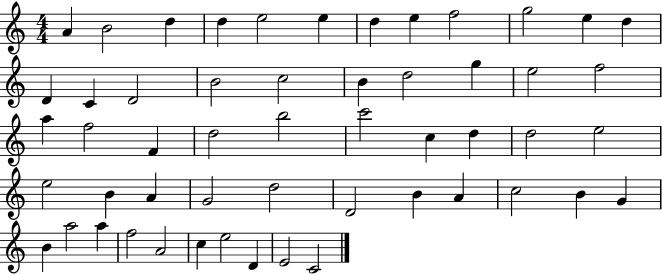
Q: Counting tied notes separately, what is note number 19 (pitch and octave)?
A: D5